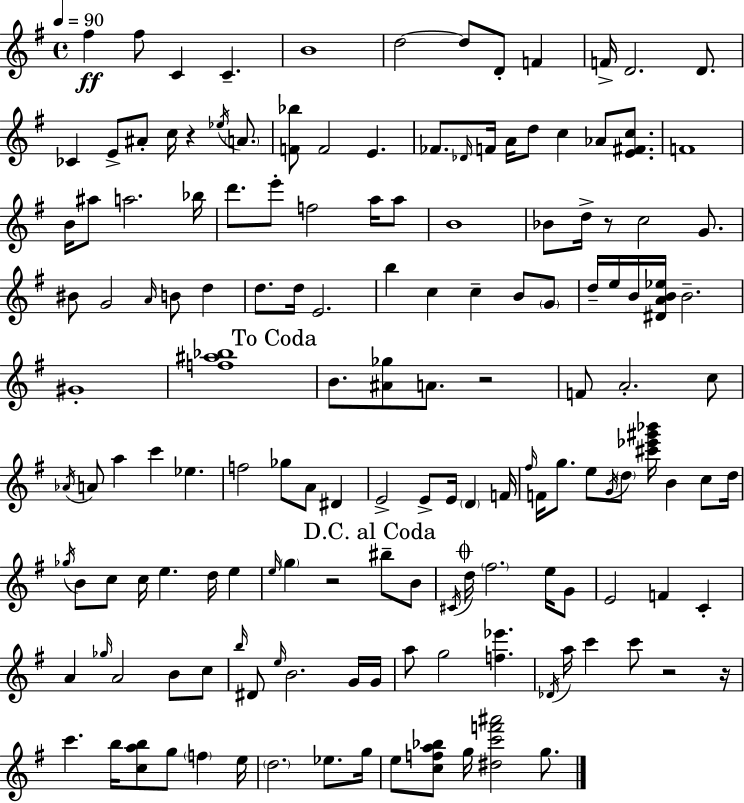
F#5/q F#5/e C4/q C4/q. B4/w D5/h D5/e D4/e F4/q F4/s D4/h. D4/e. Cb4/q E4/e A#4/e C5/s R/q {Eb5/s} A4/e. [F4,Bb5]/e F4/h E4/q. Fb4/e. {Db4/s} F4/s A4/s D5/e C5/q Ab4/e [E4,F#4,C5]/e. F4/w B4/s A#5/e A5/h. Bb5/s D6/e. E6/e F5/h A5/s A5/e B4/w Bb4/e D5/s R/e C5/h G4/e. B#4/e G4/h {A4/s} B4/e D5/q D5/e. D5/s E4/h. B5/q C5/q C5/q B4/e G4/e D5/s E5/s B4/s [D#4,A4,B4,Eb5]/s B4/h. G#4/w [F5,A#5,Bb5]/w B4/e. [A#4,Gb5]/e A4/e. R/h F4/e A4/h. C5/e {Ab4/s} A4/e A5/q C6/q Eb5/q. F5/h Gb5/e A4/e D#4/q E4/h E4/e E4/s D4/q F4/s {F#5/s} F4/s G5/e. E5/e {G4/s} D5/e [C#6,Eb6,G#6,Bb6]/s B4/q C5/e D5/s {Gb5/s} B4/e C5/e C5/s E5/q. D5/s E5/q {E5/s} G5/q R/h B#5/e B4/e {C#4/s} D5/s F#5/h. E5/s G4/e E4/h F4/q C4/q A4/q {Gb5/s} A4/h B4/e C5/e {B5/s} D#4/e {E5/s} B4/h. G4/s G4/s A5/e G5/h [F5,Eb6]/q. {Db4/s} A5/s C6/q C6/e R/h R/s C6/q. B5/s [C5,A5,B5]/e G5/e F5/q E5/s D5/h. Eb5/e. G5/s E5/e [C5,F5,A5,Bb5]/e G5/s [D#5,C6,F6,A#6]/h G5/e.